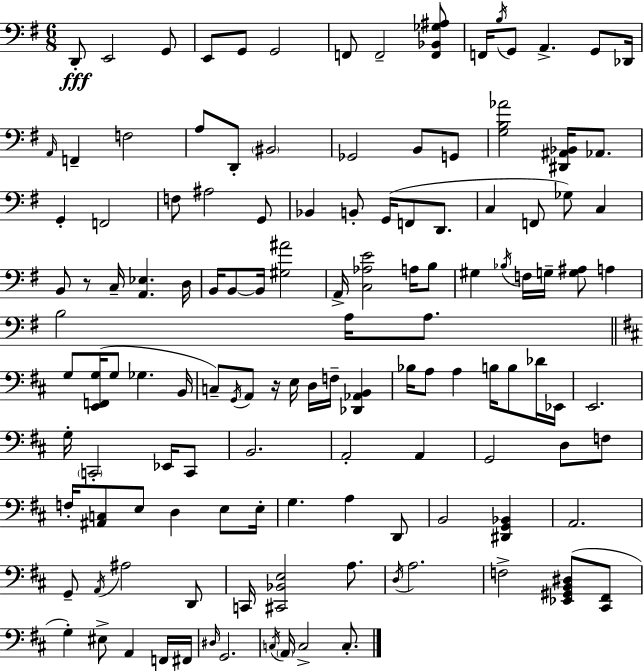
{
  \clef bass
  \numericTimeSignature
  \time 6/8
  \key g \major
  d,8-.\fff e,2 g,8 | e,8 g,8 g,2 | f,8 f,2-- <f, bes, ges ais>8 | f,16 \acciaccatura { b16 } g,8 a,4.-> g,8 des,16 | \break \grace { a,16 } f,4-- f2 | a8 d,8-. \parenthesize bis,2 | ges,2 b,8 g,8 | <g b aes'>2 <dis, ais, bes,>16 aes,8. | \break g,4-. f,2 | f8 ais2 g,8 | bes,4 b,8-. g,16( f,8 d,8. | c4 f,8 ges8) c4 | \break b,8 r8 c16-- <a, ees>4. d16 | b,16 b,8~ b,16 <gis ais'>2 | a,16-> <c aes e'>2 a16 b8 | gis4 \acciaccatura { bes16 } f16 g16-- <g ais>8 a4 | \break b2 a16 a8. | \bar "||" \break \key d \major g8 <e, f, g>16( g8 ges4. b,16 | c8--) \acciaccatura { g,16 } a,8 r16 e16 d16 f16-- <des, aes, b,>4 | bes16 a8 a4 b16 b8 des'16 ees,16 | e,2. | \break g16-. \parenthesize c,2-. ees,16 c,8 | b,2. | a,2-. a,4 | g,2 d8 f8 | \break f16-. <ais, c>8 e8 d4 e8 e16-. | g4. a4 d,8 | b,2 <dis, g, bes,>4 | a,2. | \break g,8-- \acciaccatura { a,16 } ais2 d,8 | c,16 <cis, bes, e>2 a8. | \acciaccatura { d16 } a2. | f2-> <ees, gis, b, dis>8( <cis, fis,>8 | \break g4-.) eis8-> a,4 f,16 fis,16 | \grace { dis16 } g,2. | \acciaccatura { c16 } \parenthesize a,16 c2-> c8.-. | \bar "|."
}